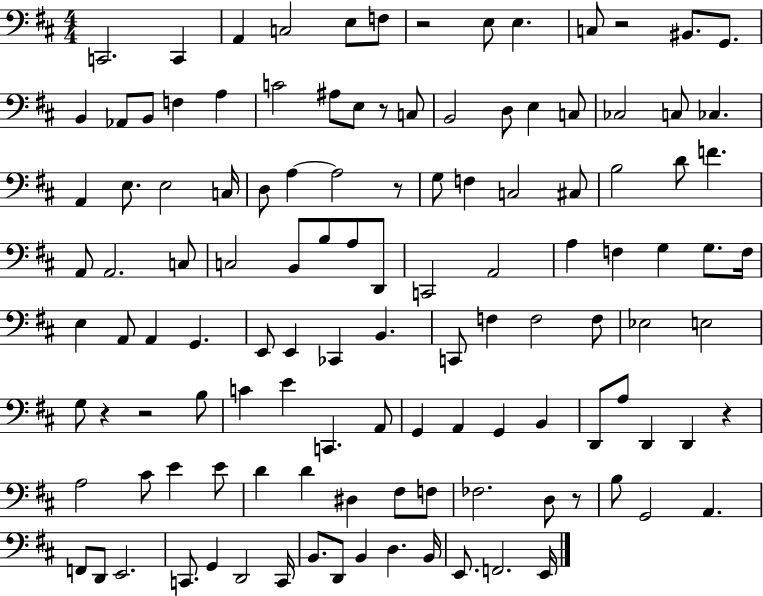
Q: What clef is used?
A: bass